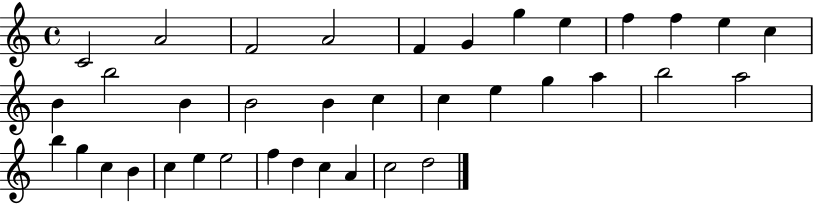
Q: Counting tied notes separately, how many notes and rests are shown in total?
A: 37